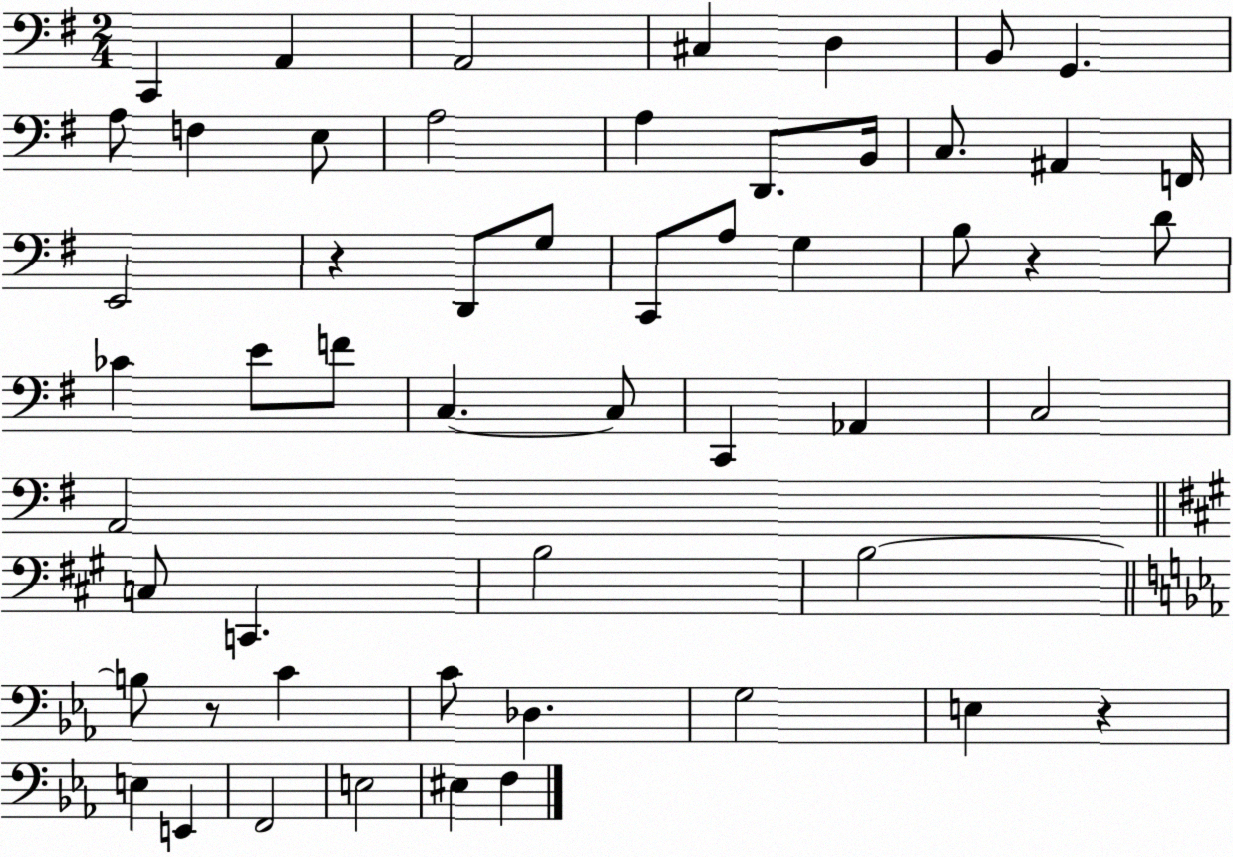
X:1
T:
M:2/4
L:1/8
K:G clef=bass
C,,2 A,,2 | A,,4 | ^C,2 D,2 | B,, G,,3 |
A, =F,2 E, | A,4 | A,2 D,,3/2 B,,/2 | C,3/2 ^A,,2 =F,,/2 |
E,,4 | z2 D,, G, | C,, A, G,2 | B, z2 D |
_C2 E =F | C,3- C, | C,,2 _A,,2 | C,4 |
A,,4 ||
K:A clef=bass
=C, =C,,3 | B,4 | B,4- ||
K:Eb clef=bass
=B, z C2 | C _D,3 | G,4 | =E,2 z2 |
=E,2 =E,,2 | F,,4 | =E,4 | ^E,2 F,2 |]